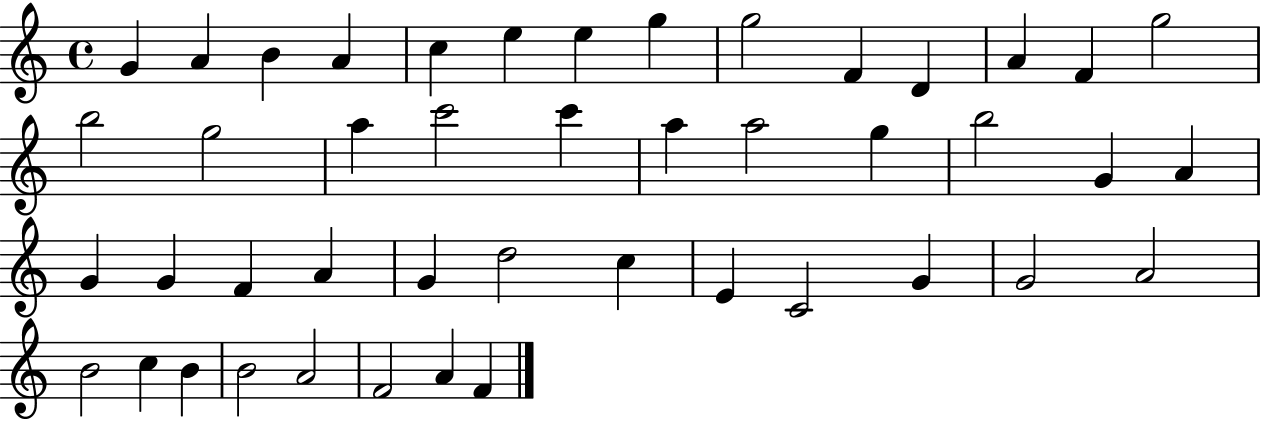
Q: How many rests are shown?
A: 0